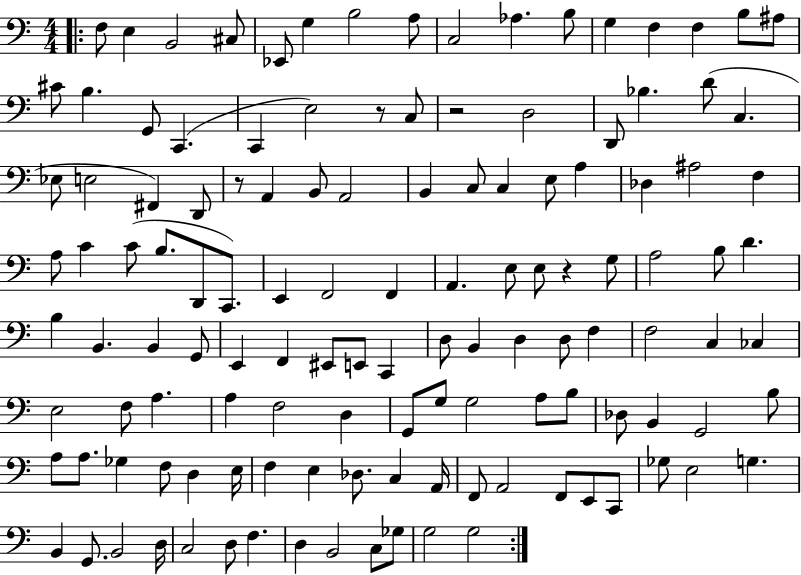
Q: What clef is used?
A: bass